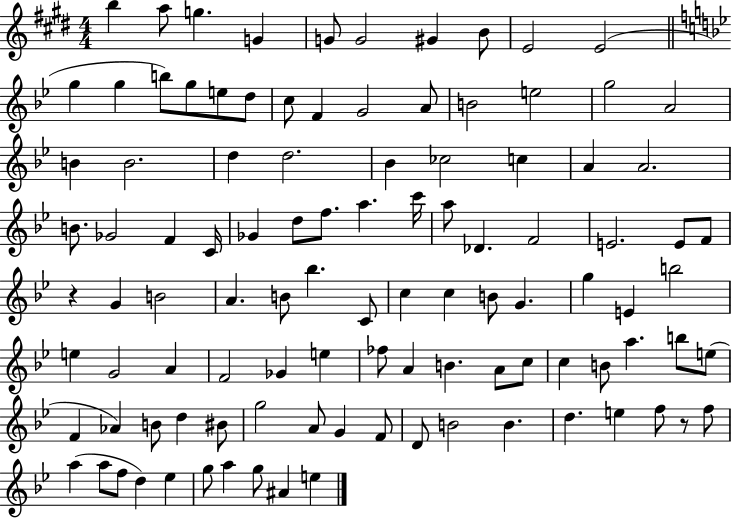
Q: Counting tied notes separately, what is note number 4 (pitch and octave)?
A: G4